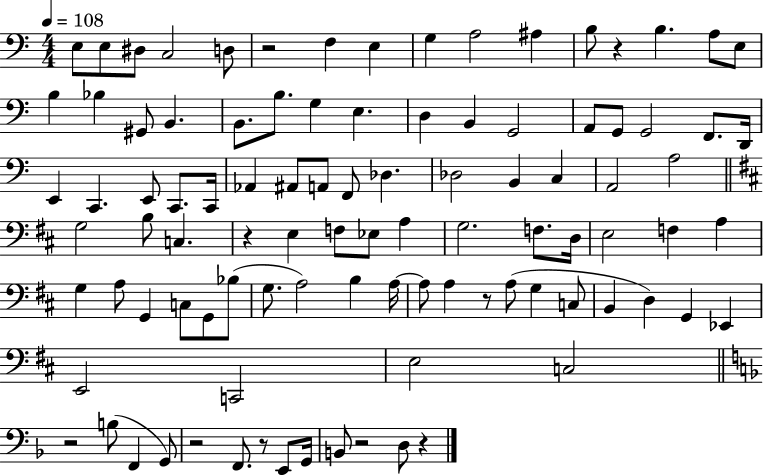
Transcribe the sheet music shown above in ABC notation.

X:1
T:
M:4/4
L:1/8
Q:1/4=108
K:C clef=bass
E, E, ^D, C,4 =D, | z4 F,2 E,2 | G,2 A,4 ^A,2 | B, z2 B,3 A, E, |
B,2 _B,2 ^G,, =B,,3 | B,,3/2 B,3/2 G,2 E,3 | D,2 B,,2 G,,4 | A,, G,, G,,4 F,,3/2 D,,/2 |
E,,2 C,,3 E,, C,,3/2 C,,/2 | _A,,2 ^A,, =A,, F,, _D,3 | _D,4 B,,2 C,2 | A,,4 A,4 ||
K:D clef=bass
G,4 B, =C,3 | z2 E,2 =F, _E, A,2 | G,6 =F,3/2 D,/2 | E,4 =F,2 A,2 |
G,2 A, G,,2 =C, G,, (_B, | G,3/2 A,4) B,2 A,/2- | A, A,2 z (A, G,2 =C, | B,,2 D,2) G,,2 _E,,2 |
E,,4 =C,,4 | E,4 =C,4 ||
K:F clef=bass
z4 (=B, F,,2 G,,) | z4 F,,3/2 z E,, G,,/2 | =B,, z4 D, z2 |]